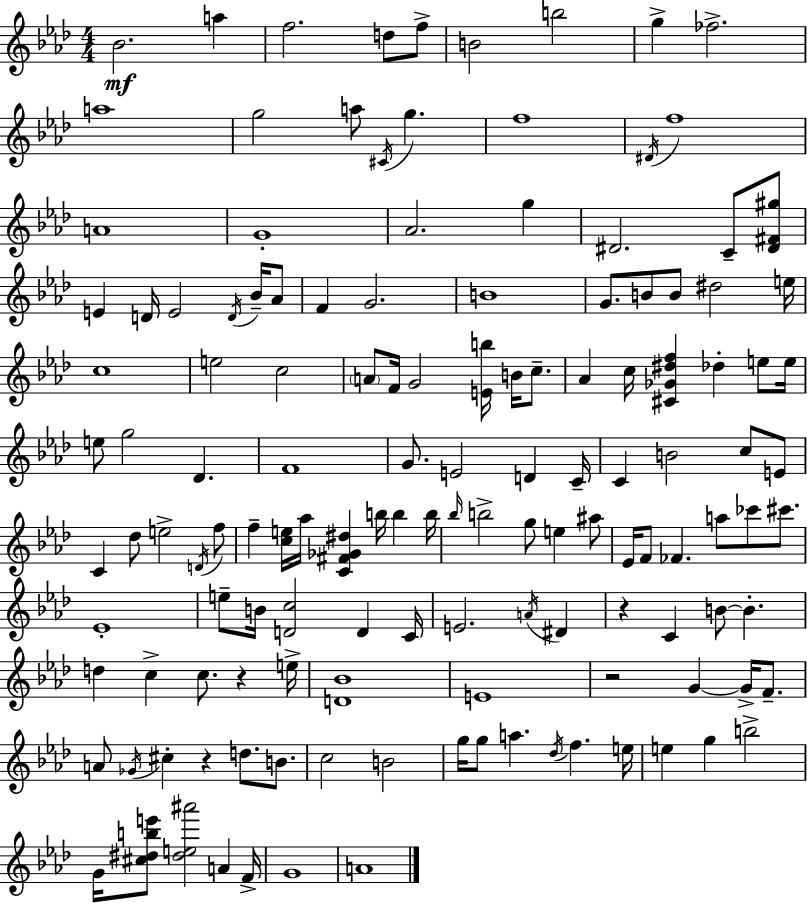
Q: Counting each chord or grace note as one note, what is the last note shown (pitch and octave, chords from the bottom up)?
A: A4